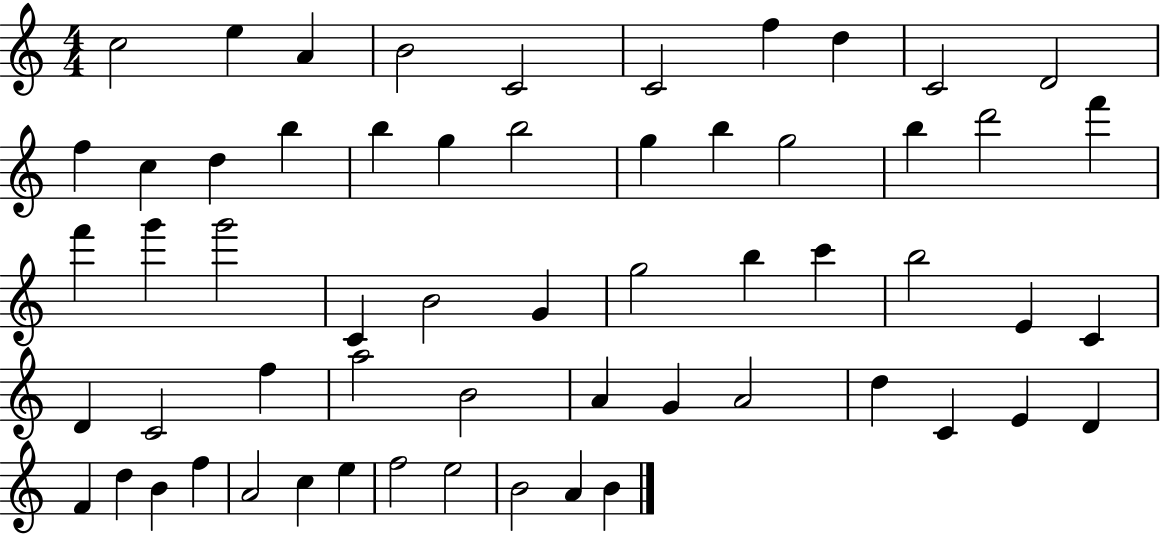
{
  \clef treble
  \numericTimeSignature
  \time 4/4
  \key c \major
  c''2 e''4 a'4 | b'2 c'2 | c'2 f''4 d''4 | c'2 d'2 | \break f''4 c''4 d''4 b''4 | b''4 g''4 b''2 | g''4 b''4 g''2 | b''4 d'''2 f'''4 | \break f'''4 g'''4 g'''2 | c'4 b'2 g'4 | g''2 b''4 c'''4 | b''2 e'4 c'4 | \break d'4 c'2 f''4 | a''2 b'2 | a'4 g'4 a'2 | d''4 c'4 e'4 d'4 | \break f'4 d''4 b'4 f''4 | a'2 c''4 e''4 | f''2 e''2 | b'2 a'4 b'4 | \break \bar "|."
}